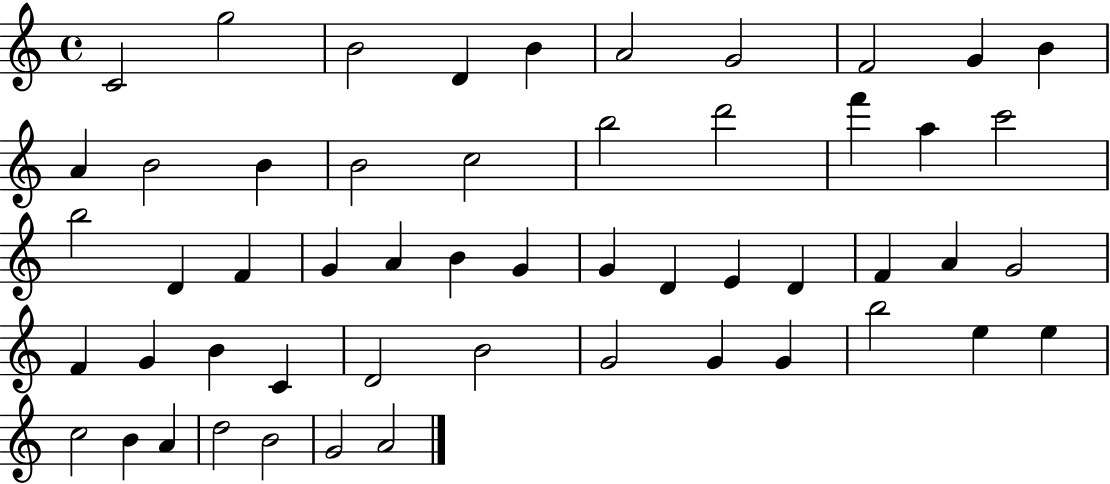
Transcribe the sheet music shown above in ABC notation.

X:1
T:
M:C
L:1/8
K:C
C4 g4 | B4 D2 B2 | A4 G4 | F4 G2 B2 |
A2 B4 B2 | B4 c4 | b4 d'4 | f'2 a2 c'4 |
b4 D2 F2 | G2 A2 B2 G2 | G2 D2 E2 D2 | F2 A2 G4 |
F2 G2 B2 C2 | D4 B4 | G4 G2 G2 | b4 e2 e2 |
c4 B2 A2 | d4 B4 | G4 A4 |]